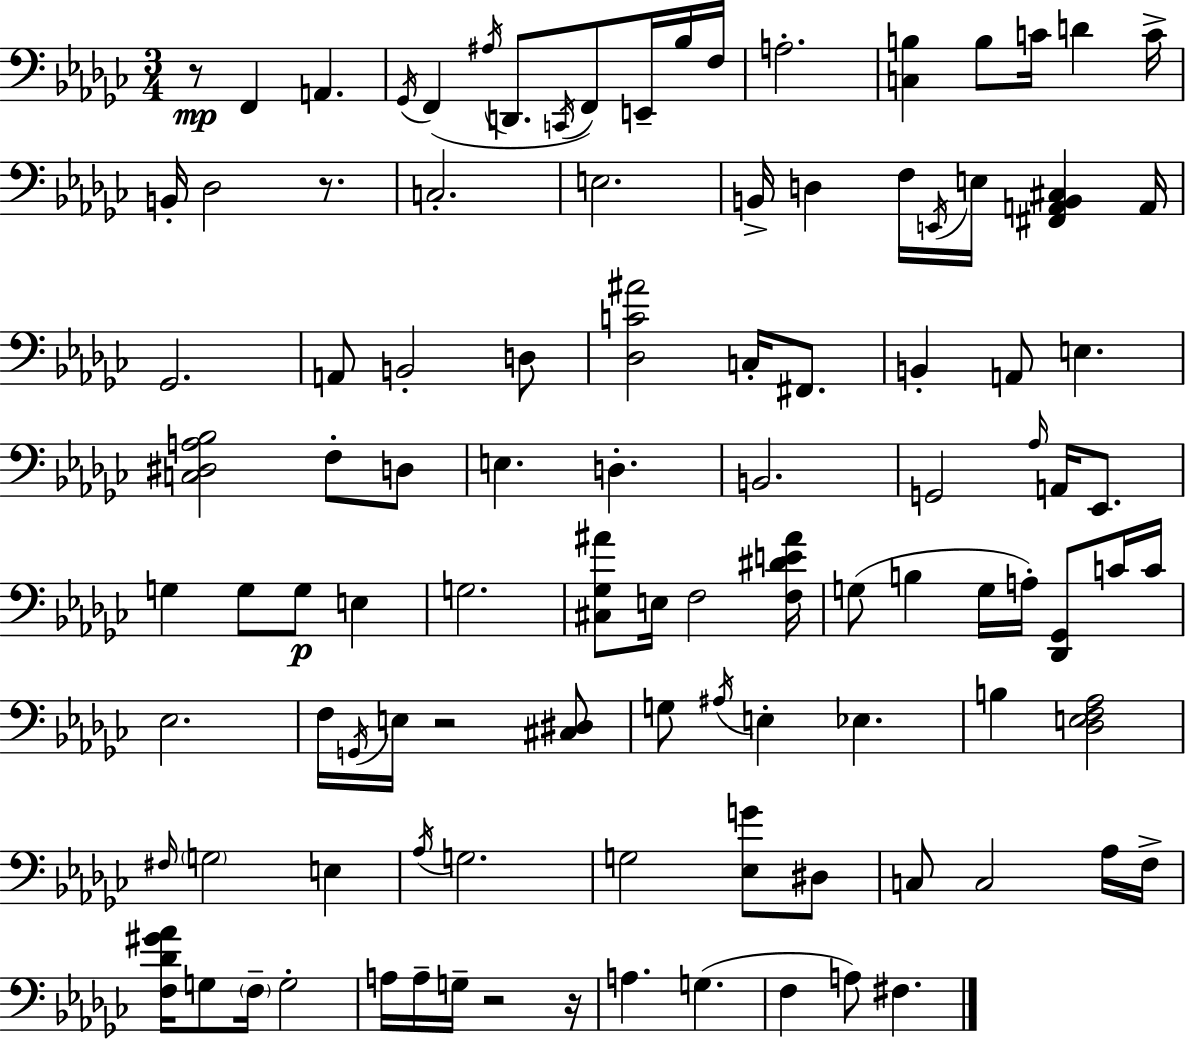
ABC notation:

X:1
T:
M:3/4
L:1/8
K:Ebm clef=bass
!mp!z F,,2 =A,,3 | {/G,,/2} (F,,2 {/^A,/2} =D,,3/2 {/=C,,/2} F,,) !tenuto!=E,,/2 B,/2 F,/2 | .=A,6 | [=C,=B,]2 =B, =C/2 =D2 !accent!=C/2 |
.=B,,/2 D,4 z3/2 | .=C,6 | =E,6 | !accent!=B,,/2 =D,2 F,/2 {/=E,,/2} =E,/2 [^F,,=A,,=B,,^C,]2 =A,,/2 |
G,,6 | =A,, .=B,,4 =D, | [D,=C^A]4 .=C,/2 ^F,,3/2 | .=B,,2 =A,, =E,3 |
[=C,^D,=A,B,]4 .F, =D, | =E,3 .=D,3 | =B,,6 | =G,,4 {A,/2} =A,,/2 E,,3/2 |
=G,2 =G, !p!=G, =E,2 | =G,6 | [^C,G,^A] =E,/2 F,4 [F,^D=E^A]/2 | (=G, =B,2 =G,/2 .=A,/2) [D,,_G,,] =C/2 =C/2 |
E,6 | F,/2 {/=G,,/2} =E,/2 z4 [^C,^D,] | =G, {/^A,/2} .=E,2 _E,3 | =B,2 [D,=E,F,A,]4 |
{^F,/2} =G,4 =E,2 | {/A,/2} =G,6 | =G,4 [E,=G] ^D, | =C, =C,4 A,/2 !accent!F,/2 |
[F,D^GA]/2 =G, !tenuto!F,/2 .=G,4 | =A,/2 !tenuto!=A,/2 !tenuto!=G,/2 z4 z/2 | =A,3 (=G,3 | F,2 =A,) ^F,3 |]